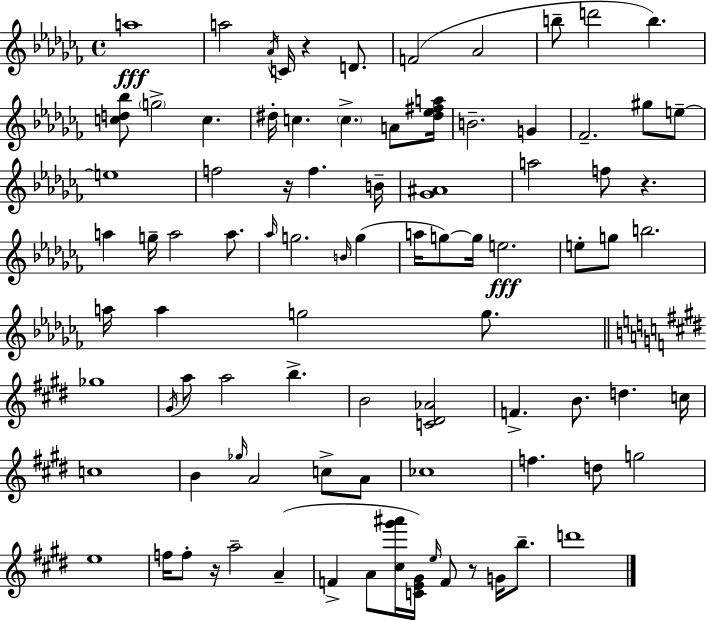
A5/w A5/h {Ab4/s} C4/s R/q D4/e. F4/h Ab4/h B5/e D6/h B5/q. [C5,D5,Bb5]/e G5/h C5/q. D#5/s C5/q. C5/q. A4/e [D#5,Eb5,F#5,A5]/s B4/h. G4/q Fb4/h. G#5/e E5/e E5/w F5/h R/s F5/q. B4/s [Gb4,A#4]/w A5/h F5/e R/q. A5/q G5/s A5/h A5/e. {Ab5/s} G5/h. {B4/s} G5/q A5/s G5/e G5/s E5/h. E5/e G5/e B5/h. A5/s A5/q G5/h G5/e. Gb5/w {G#4/s} A5/e A5/h B5/q. B4/h [C4,D#4,Ab4]/h F4/q. B4/e. D5/q. C5/s C5/w B4/q {Gb5/s} A4/h C5/e A4/e Cb5/w F5/q. D5/e G5/h E5/w F5/s F5/e R/s A5/h A4/q F4/q A4/e [C#5,G#6,A#6]/s [C4,E4,G#4]/s {E5/s} F4/e R/e G4/s B5/e. D6/w